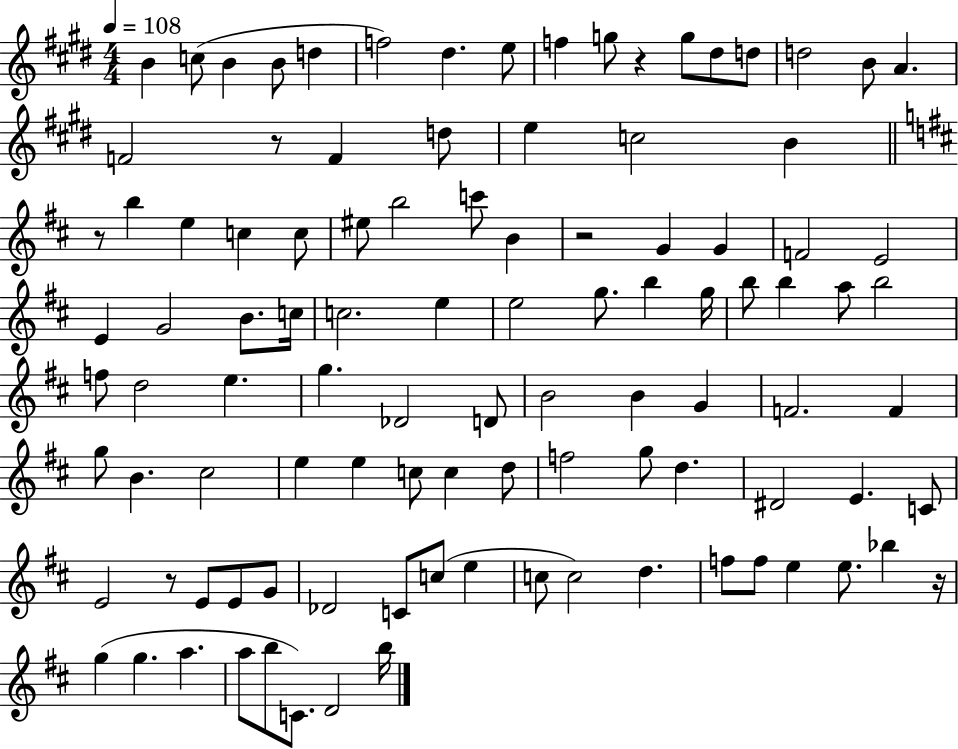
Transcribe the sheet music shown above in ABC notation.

X:1
T:
M:4/4
L:1/8
Q:1/4=108
K:E
B2 (=c B2 B =d2 | =f4) d3 e | =f2 =g z2 =g d =d | =d4 B A3 |
=F4 z =F2 =d | e2 =c4 B2 ||
K:D
z b2 e2 =c2 =c | ^e b4 =c' B2 | z4 G2 G2 | =F4 E4 |
E2 G4 B3/2 =c/2 | =c6 e2 | e4 g3/2 b2 g/2 | b b2 a b4 |
=f d4 e3 | g3 _D4 =D | B4 B2 G2 | =F6 =F2 |
g B3 c4 | e2 e2 =c =c2 d | =f4 g d3 | ^D4 E3 =C |
E4 z E E G | _D4 =C (=c e2 | =c =c4) d3 | =f =f e2 e3/2 _b2 z/2 |
(g2 g3 a3 | a b =C3/2) D4 b/2 |]